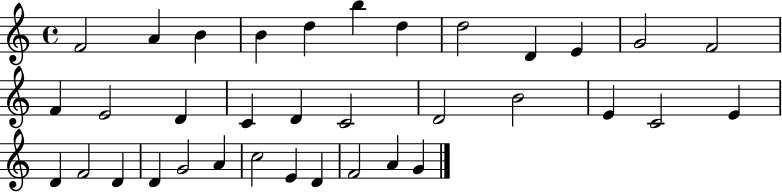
{
  \clef treble
  \time 4/4
  \defaultTimeSignature
  \key c \major
  f'2 a'4 b'4 | b'4 d''4 b''4 d''4 | d''2 d'4 e'4 | g'2 f'2 | \break f'4 e'2 d'4 | c'4 d'4 c'2 | d'2 b'2 | e'4 c'2 e'4 | \break d'4 f'2 d'4 | d'4 g'2 a'4 | c''2 e'4 d'4 | f'2 a'4 g'4 | \break \bar "|."
}